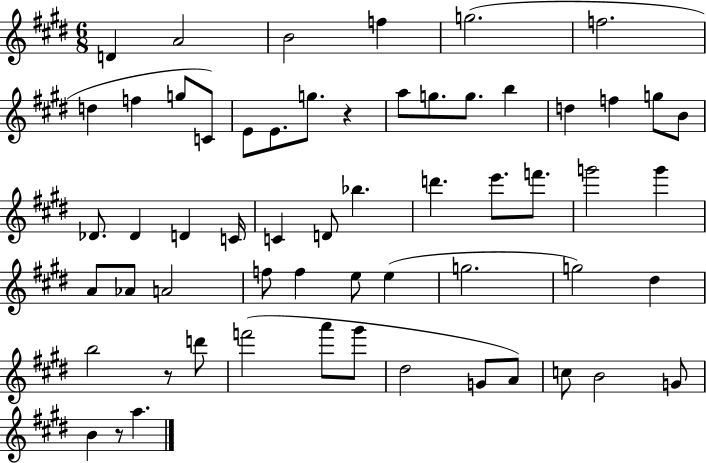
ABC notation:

X:1
T:
M:6/8
L:1/8
K:E
=D2 A4 | B4 =f2 | (=g6 | =f6 |
=d2 =f2 =g =C) | E E3/2 =g3/2 z2 | a =g3/2 =g3/2 b2 | =d2 =f2 =g B |
_D3/2 _D2 =D2 =C/2 | =C2 =D _b3 | =d'3 e'3/2 =f'3/2 | =g'4 =g'2 |
A _A =A4 | =f =f2 e (e2 | =g6 | =g4) d2 |
b4 z =d' | (=f'4 a' g' | d4 =G A) | =c B4 =G |
B2 z a3 |]